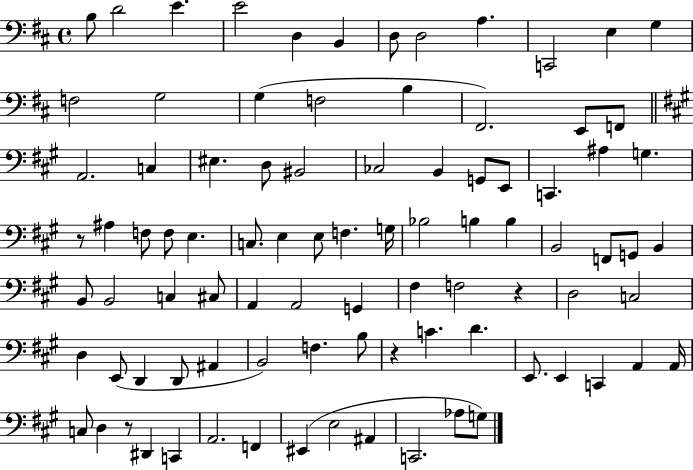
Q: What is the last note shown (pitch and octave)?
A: G3